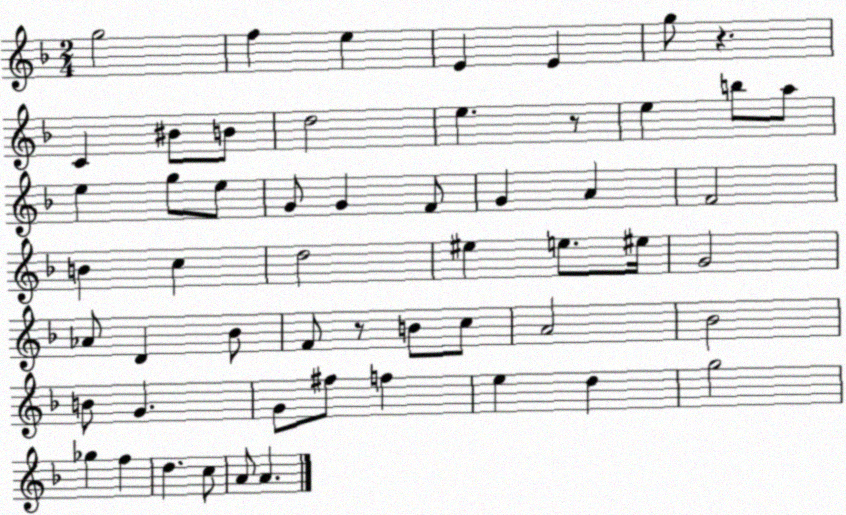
X:1
T:
M:2/4
L:1/8
K:F
g4 | f2 e2 | E2 E2 | g z3 |
C2 ^B =B | d4 | e3 z | e2 =b a |
e2 g e | G G2 F | G2 A2 | F4 |
=B2 c2 | d4 | ^e2 =e3/2 ^e/2 | G4 |
_A D2 B | F z =B c | A4 | B4 |
=B G3 | G ^f =f2 | e2 d2 | g4 |
_g2 f2 | d3 c | A A3 |]